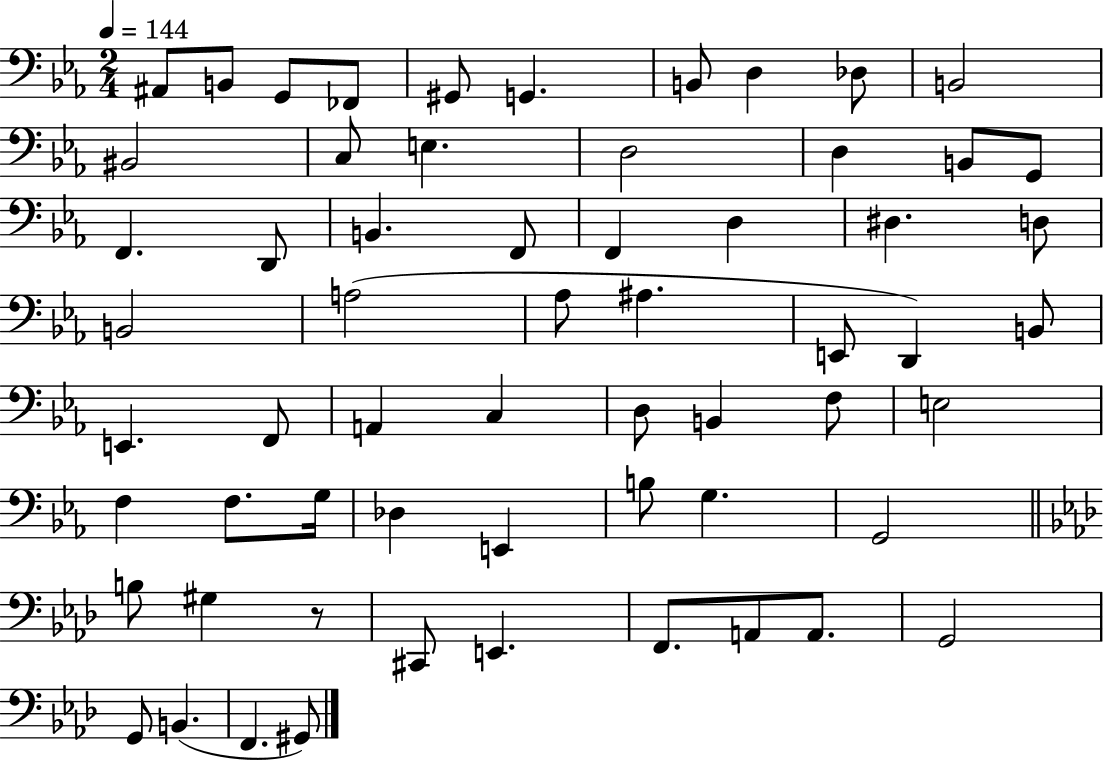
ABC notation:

X:1
T:
M:2/4
L:1/8
Q:1/4=144
K:Eb clef=bass
^A,, =B,, G,, _F,, | ^G,, =G,,3 | =B,, D,2 _D, | =B,,4 |
^B,,4 | C, =E,3 | D,4 | D,2 =B,, G,, |
F,,3 D,, | =B,,3 F,, | F,,2 D,2 | ^D,3 =D, |
=B,,4 | (=A,4 | A, ^A,3 | =E,, D,,2) =B,, |
=E,,3 F,, | =A,,2 C,2 | D, =B,,2 F, | =E,4 |
F,2 F,3/2 G,/2 | _D,2 =E,,2 | =B, G,3 | G,,4 ||
K:Ab clef=bass
=B, ^G,2 z | ^C,, =E,,3 | F,,3/2 =A,, =A,,3/2 | G,,4 |
G,, (=B,,3 | F,,3 ^G,,) |]